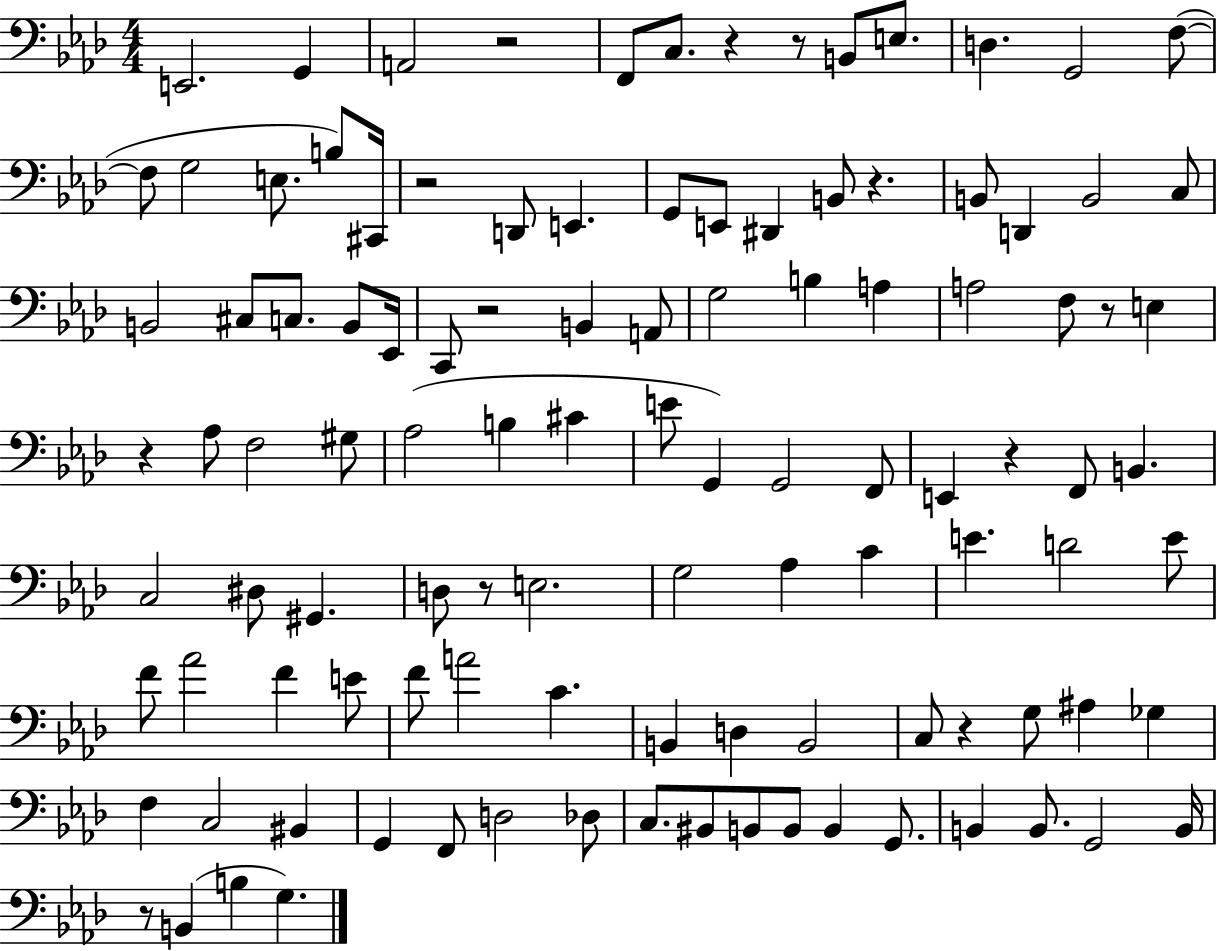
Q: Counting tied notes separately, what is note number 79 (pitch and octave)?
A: C3